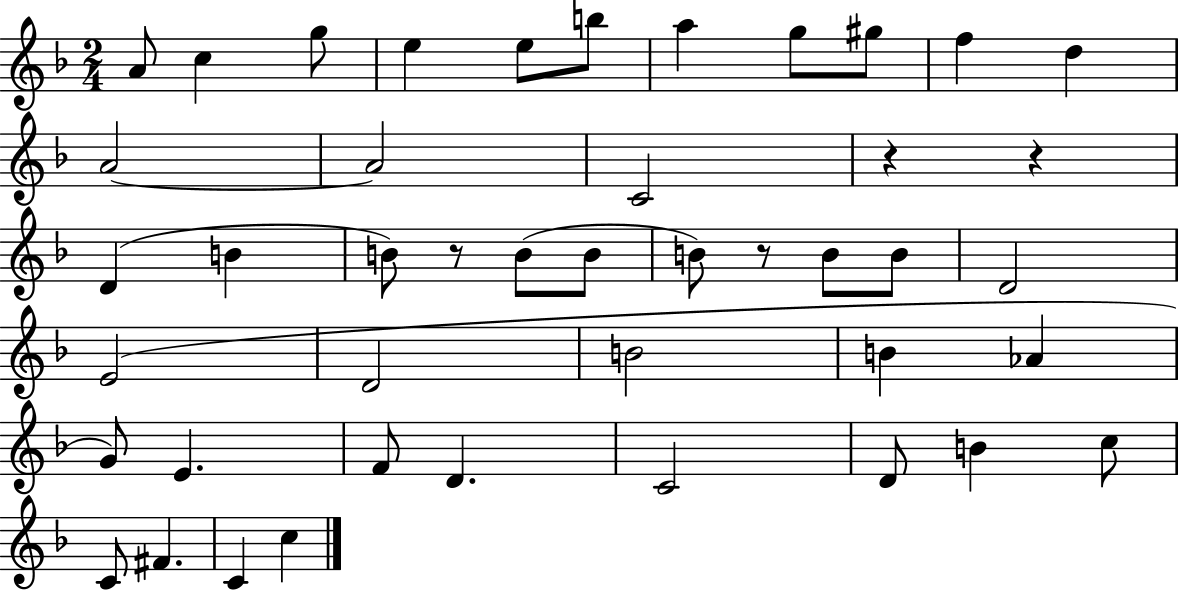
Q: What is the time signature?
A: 2/4